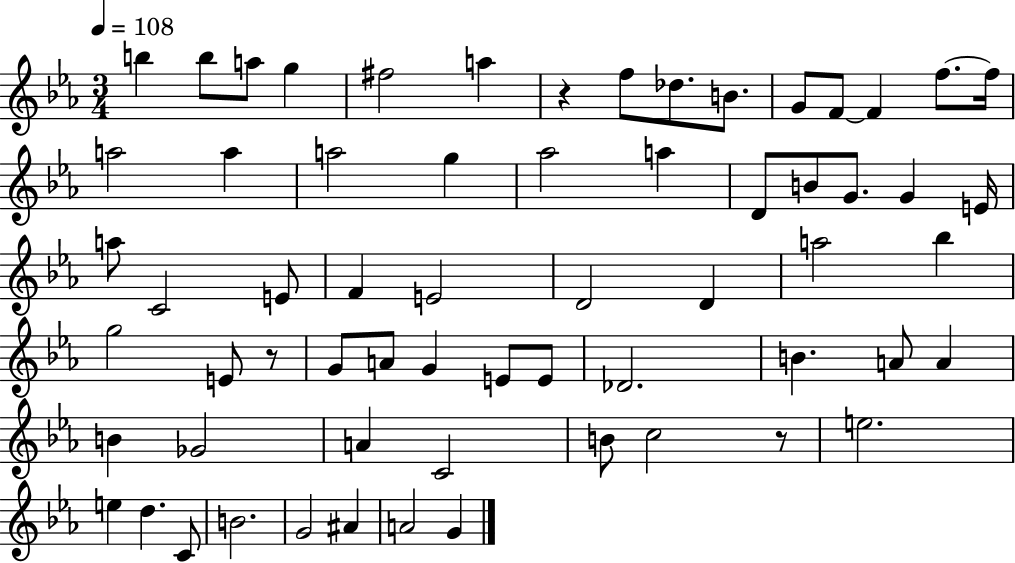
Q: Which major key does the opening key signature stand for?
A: Eb major